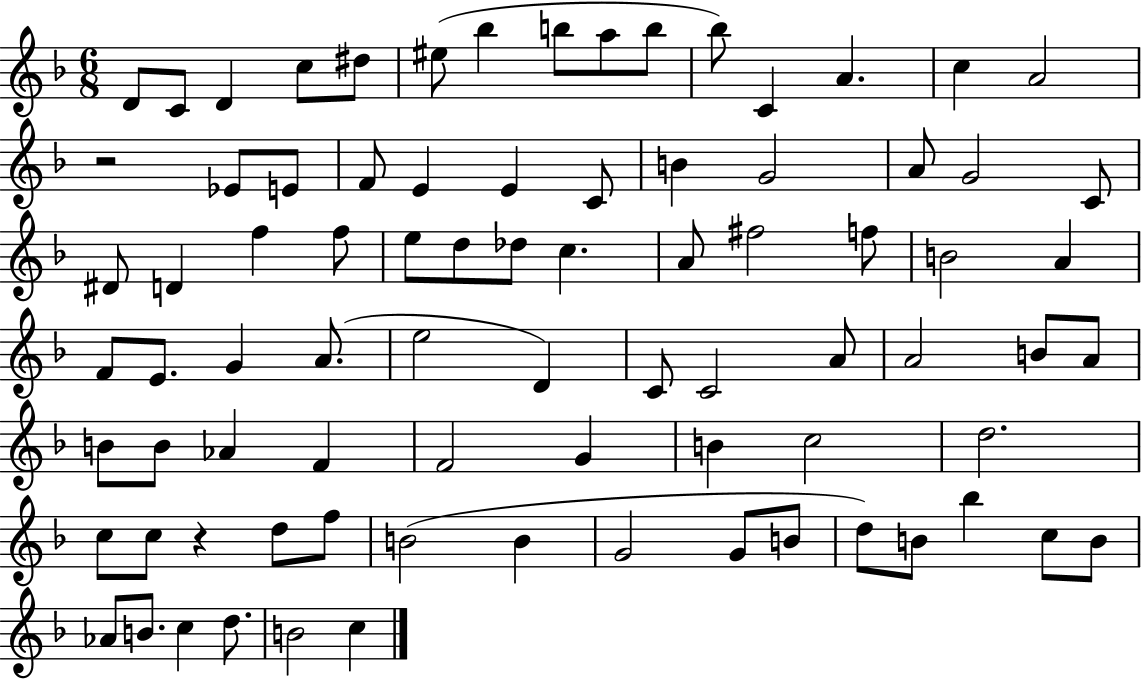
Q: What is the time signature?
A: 6/8